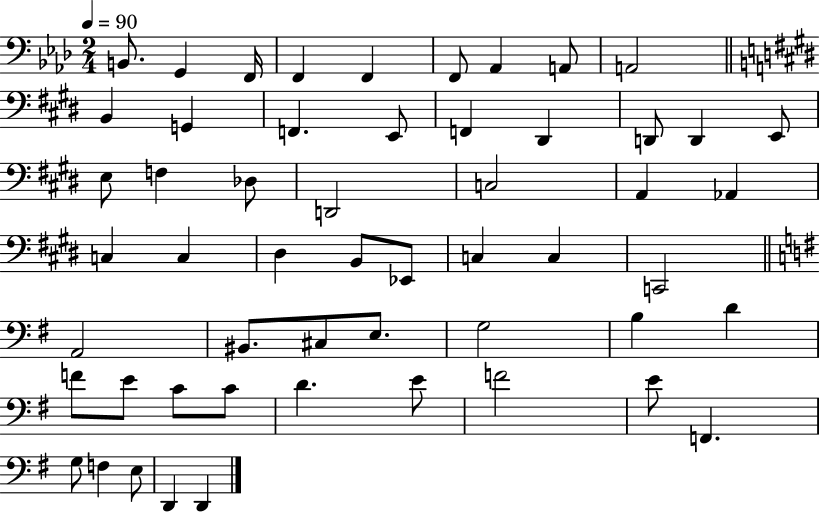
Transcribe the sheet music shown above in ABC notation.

X:1
T:
M:2/4
L:1/8
Q:1/4=90
K:Ab clef=bass
=B,,3/2 G,,2 F,,/2 | F,,2 F,,2 | F,, A,,2 =A,, | =A,,4 ||
K:E clef=bass
B,,2 =G,,2 | =F,,3 E,, | =F,,2 D,,2 | =D,, =D,,2 E,, |
E, =F,2 _D, | =D,,4 | =C,4 | A,,2 _A,,2 |
=C,2 =C,2 | D,2 B,, _E,, | =C,2 =C,2 | =C,,4 ||
K:G clef=bass
A,,4 | ^B,,3/2 ^C, E,3/2 | G,4 | B,2 D2 |
=F E C C | D3 E | =F4 | E =F,,3 |
G, =F,2 E, | D,,2 D,,2 |]